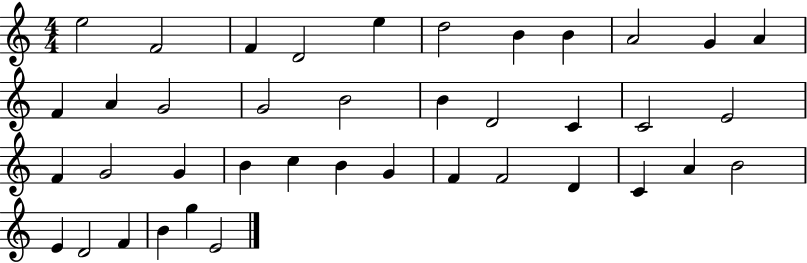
{
  \clef treble
  \numericTimeSignature
  \time 4/4
  \key c \major
  e''2 f'2 | f'4 d'2 e''4 | d''2 b'4 b'4 | a'2 g'4 a'4 | \break f'4 a'4 g'2 | g'2 b'2 | b'4 d'2 c'4 | c'2 e'2 | \break f'4 g'2 g'4 | b'4 c''4 b'4 g'4 | f'4 f'2 d'4 | c'4 a'4 b'2 | \break e'4 d'2 f'4 | b'4 g''4 e'2 | \bar "|."
}